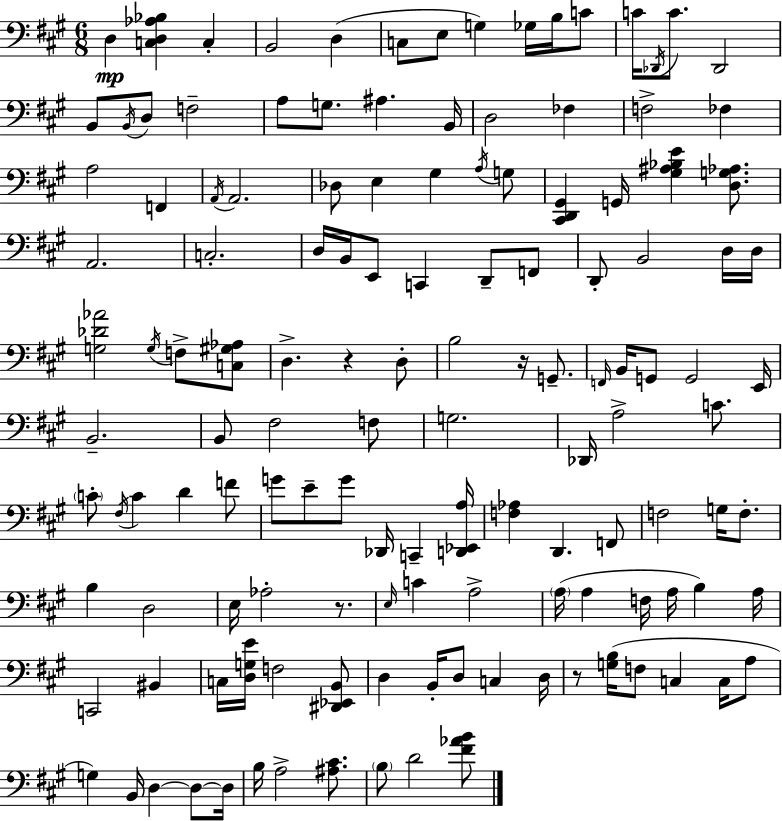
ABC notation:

X:1
T:
M:6/8
L:1/8
K:A clef=bass
!mp!D,2 [=C,D,_A,_B,]2 .=C,2 | B,,4 (D,2 | =C, E, =G,2) _G,/2 B,/2 =C | =C/2 {/_D,,/2} =C3/2 _D,,4 |
B,, {/B,,/2} D, !tenuto!=F,4 | A, =G,3/2 ^A,3 B,,/2 | D,4 _F,2 | !accent!=F,4 _F,2 |
A,4 =F,,2 | {/A,,/2} A,,6 | _D, E,2 G,2 {/A,/2} =G, | [C,,D,,G,,]2 =G,,/2 [^G,^A,_B,E]2 [D,=G,_A,]3/2 |
A,,6 | .=C,6 | D,/2 B,,/2 E,, =C,,2 !tenuto!D,, =F,, | .D,, B,,4 D,/2 D,/2 |
[=G,_D_A]4 {/=G,/2} !accent!=F, [=C,^G,_A,] | !accent!D,3 z2 .D, | B,4 z/2 !tenuto!=G,,3/2 | {=F,,/2} B,,/2 =G,, =G,,4 E,,/2 |
!tenuto!B,,6 | B,, F,4 =F, | =G,6 | _D,,/2 !accent!A,4 =C3/2 |
.=C {/F,/2} =C2 D2 =F | =G !tenuto!E =G _D,,/2 !tenuto!=C,,2 [=D,,_E,,A,]/2 | [=F,_A,]2 D,,3 =F,, | =F,4 =G,/2 .=F,3/2 |
B,2 D,4 | E,/2 ._A,4 z3/2 | {E,/2} =C2 !accent!A,4 | (A,/2 A,2 =F,/2 A,/2 B,2) A,/2 |
=C,,4 ^B,,2 | =C,/2 [D,=G,E]/2 =F,4 [^D,,_E,,B,,] | D,2 .B,,/2 D, =C,2 D,/2 | z ([=G,B,]/2 =F, =C,2 =C,/2 A, |
=G,2) B,,/2 D,2- D,- D,/2 | B,/2 !accent!A,4 [^A,C]3/2 | B, D4 [F_AB] |]